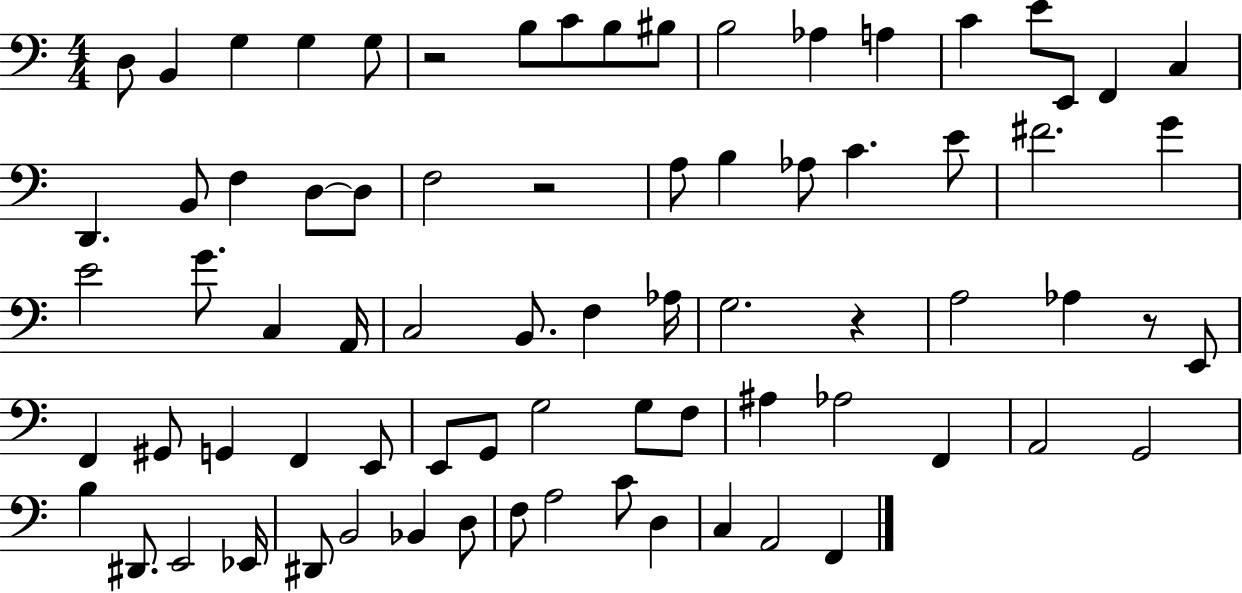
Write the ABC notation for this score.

X:1
T:
M:4/4
L:1/8
K:C clef=bass
D, B,,2 G,2 G,2 G, | z4 B, C B, ^B, | B,4 _A,2 =A,2 | C2 E E,, F,,2 C,2 |
D,,3 B,, F,2 D,- D, | F,4 z4 | A, B,2 _A, C3 E | ^F6 G2 |
E4 G3/2 C,2 A,,/2 | C,4 B,,3/2 F,2 _A,/2 | G,6 z2 | A,4 _A,2 z E,, |
F,,2 ^G,, =G,,2 F,,2 E,, | E,, G,, G,4 G, F, | ^A,2 _A,4 F,,2 | A,,4 G,,4 |
B,2 ^D,,3/2 E,,4 _E,,/2 | ^D,, B,,4 _B,,2 =D, | F, A,4 C D,2 | C,2 A,,4 F,,2 |]